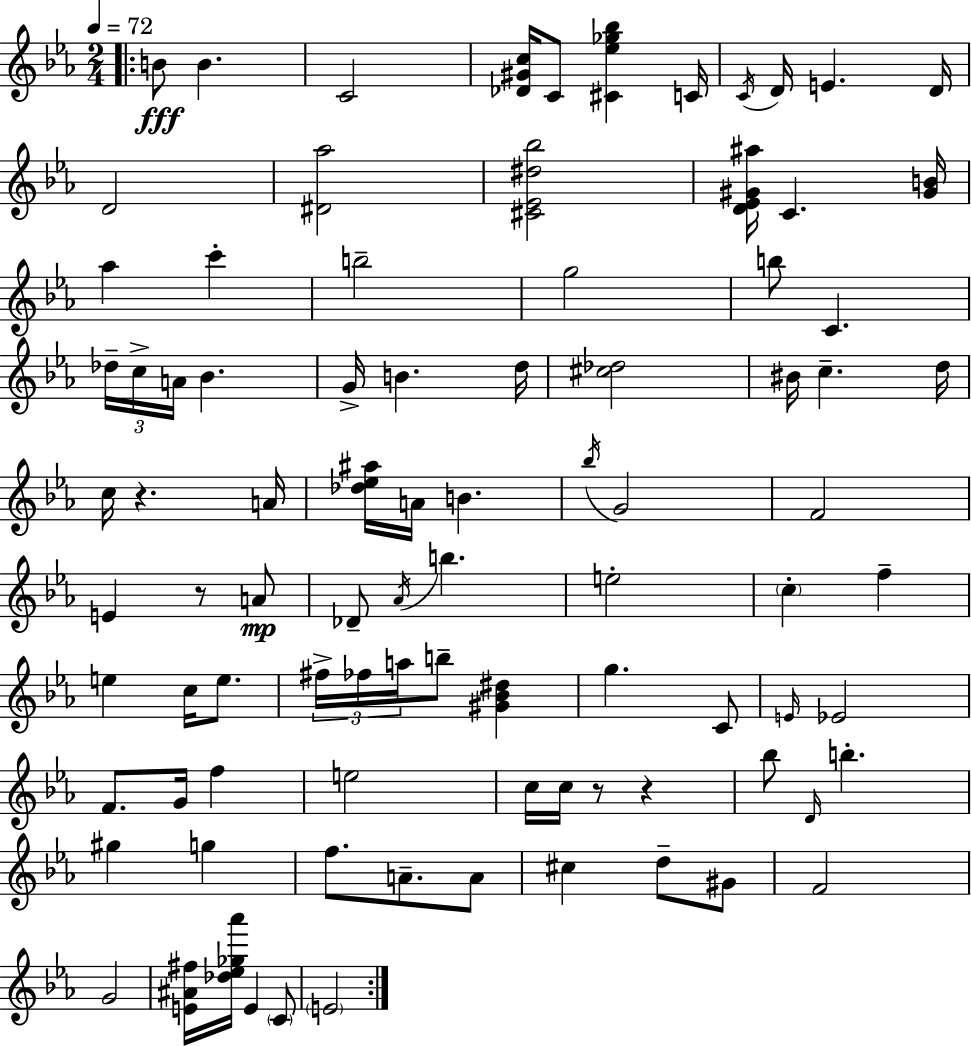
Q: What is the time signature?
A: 2/4